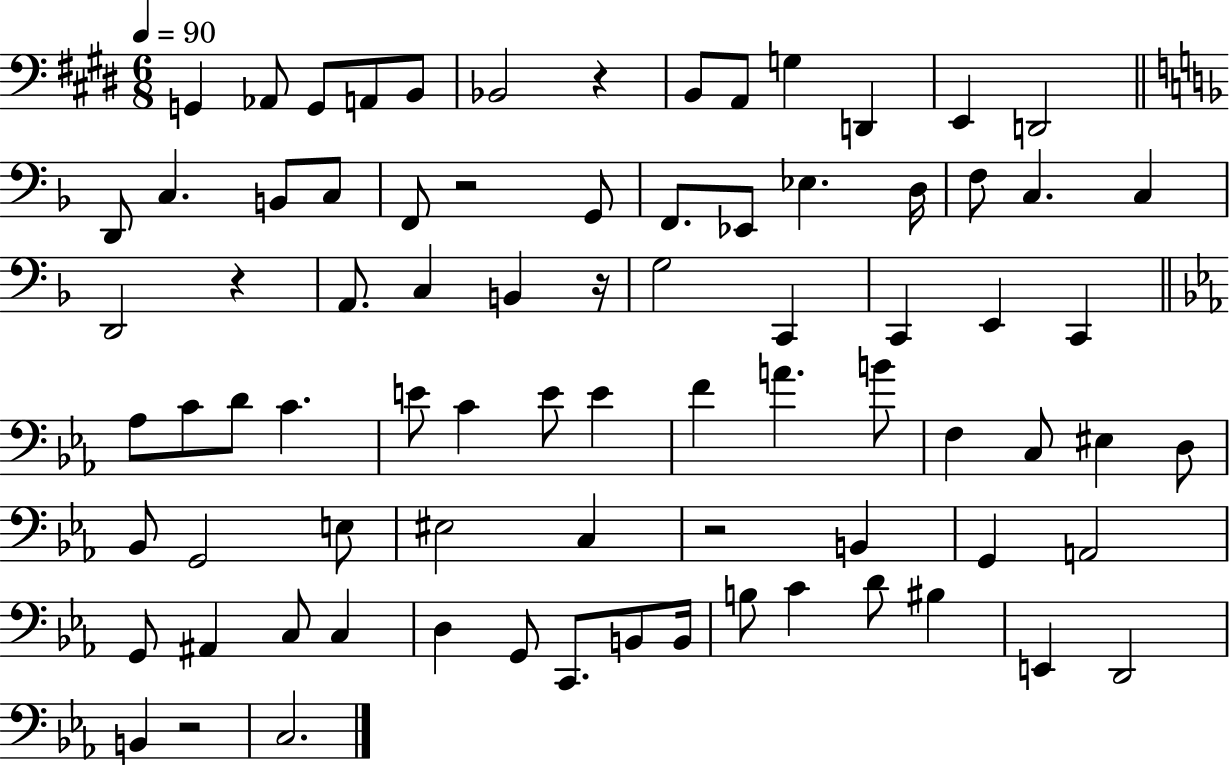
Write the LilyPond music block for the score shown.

{
  \clef bass
  \numericTimeSignature
  \time 6/8
  \key e \major
  \tempo 4 = 90
  g,4 aes,8 g,8 a,8 b,8 | bes,2 r4 | b,8 a,8 g4 d,4 | e,4 d,2 | \break \bar "||" \break \key f \major d,8 c4. b,8 c8 | f,8 r2 g,8 | f,8. ees,8 ees4. d16 | f8 c4. c4 | \break d,2 r4 | a,8. c4 b,4 r16 | g2 c,4 | c,4 e,4 c,4 | \break \bar "||" \break \key ees \major aes8 c'8 d'8 c'4. | e'8 c'4 e'8 e'4 | f'4 a'4. b'8 | f4 c8 eis4 d8 | \break bes,8 g,2 e8 | eis2 c4 | r2 b,4 | g,4 a,2 | \break g,8 ais,4 c8 c4 | d4 g,8 c,8. b,8 b,16 | b8 c'4 d'8 bis4 | e,4 d,2 | \break b,4 r2 | c2. | \bar "|."
}